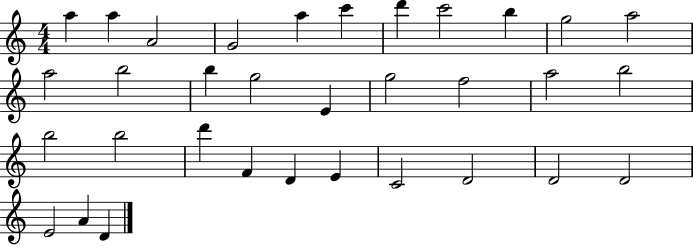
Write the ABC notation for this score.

X:1
T:
M:4/4
L:1/8
K:C
a2 a2 A4 | G4 a2 c'2 | d'2 c'4 b2 | g4 a4 |
a4 b4 | b2 g4 E2 | g4 f4 | a4 b4 |
b4 b4 | d'2 F2 D2 E2 | C4 D4 | D4 D4 |
E4 A2 D2 |]